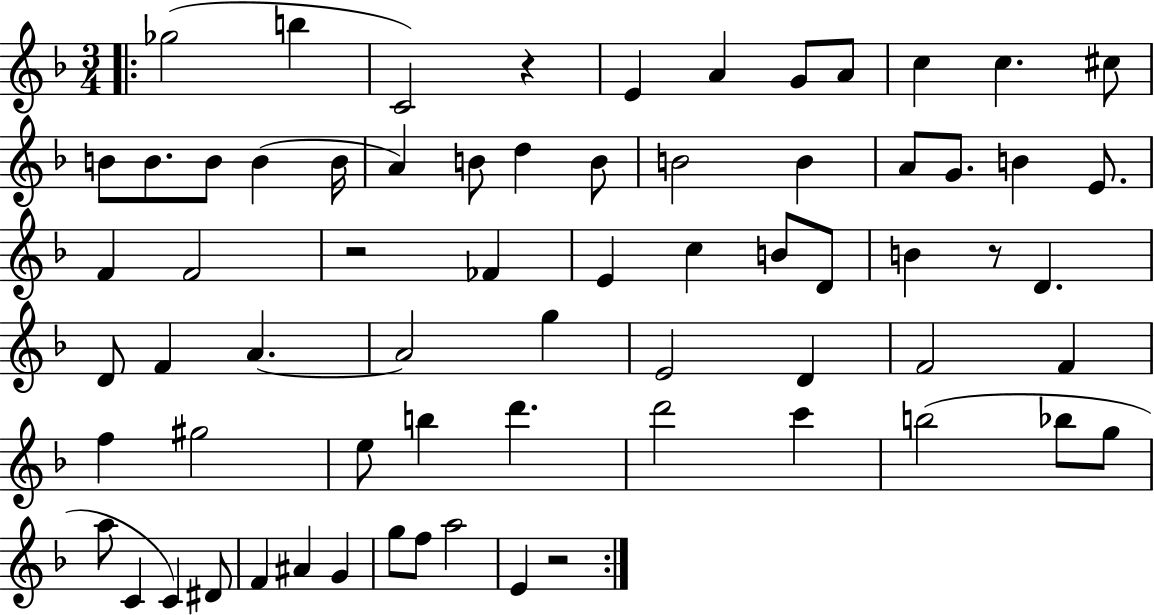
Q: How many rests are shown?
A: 4